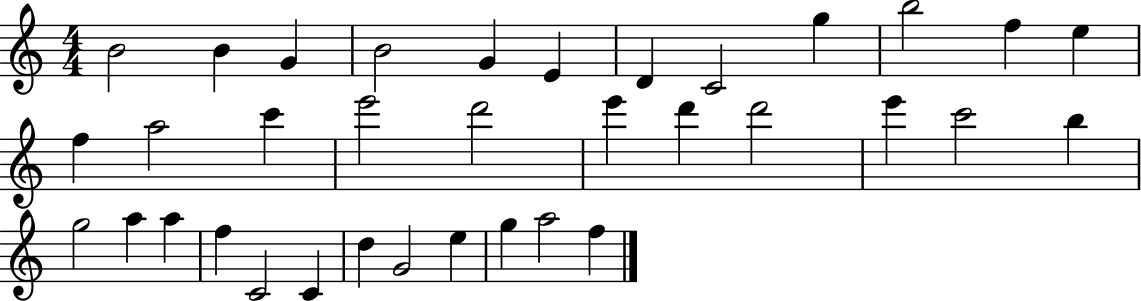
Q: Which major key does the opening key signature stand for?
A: C major